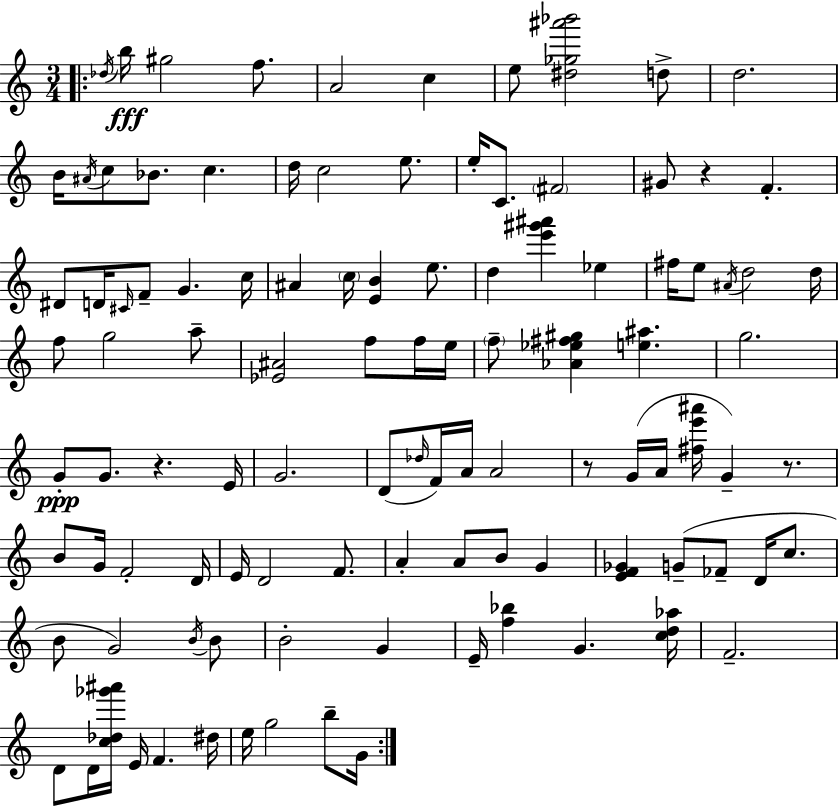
{
  \clef treble
  \numericTimeSignature
  \time 3/4
  \key c \major
  \repeat volta 2 { \bar ".|:" \acciaccatura { des''16 }\fff b''16 gis''2 f''8. | a'2 c''4 | e''8 <dis'' ges'' ais''' bes'''>2 d''8-> | d''2. | \break b'16 \acciaccatura { ais'16 } c''8 bes'8. c''4. | d''16 c''2 e''8. | e''16-. c'8. \parenthesize fis'2 | gis'8 r4 f'4.-. | \break dis'8 d'16 \grace { cis'16 } f'8-- g'4. c''16 | ais'4 \parenthesize c''16 <e' b'>4 e''8. | d''4 <e''' gis''' ais'''>4 ees''4 | fis''16 e''8 \acciaccatura { ais'16 } d''2 d''16 | \break f''8 g''2 a''8-- | <ees' ais'>2 f''8 f''16 e''16 | \parenthesize f''8-- <aes' ees'' fis'' gis''>4 <e'' ais''>4. | g''2. | \break g'8-.\ppp g'8. r4. e'16 | g'2. | d'8( \grace { des''16 } f'16) a'16 a'2 | r8 g'16( a'16 <fis'' e''' ais'''>16 g'4--) r8. | \break b'8 g'16 f'2-. d'16 | e'16 d'2 f'8. | a'4-. a'8 b'8 g'4 | <e' f' ges'>4 g'8--( fes'8-- d'16 c''8. | \break b'8 g'2) \acciaccatura { b'16 } b'8 | b'2-. g'4 | e'16-- <f'' bes''>4 g'4. <c'' d'' aes''>16 | f'2.-- | \break d'8 d'16 <c'' des'' ges''' ais'''>16 e'16 f'4. dis''16 | e''16 g''2 b''8-- g'16 | }
}